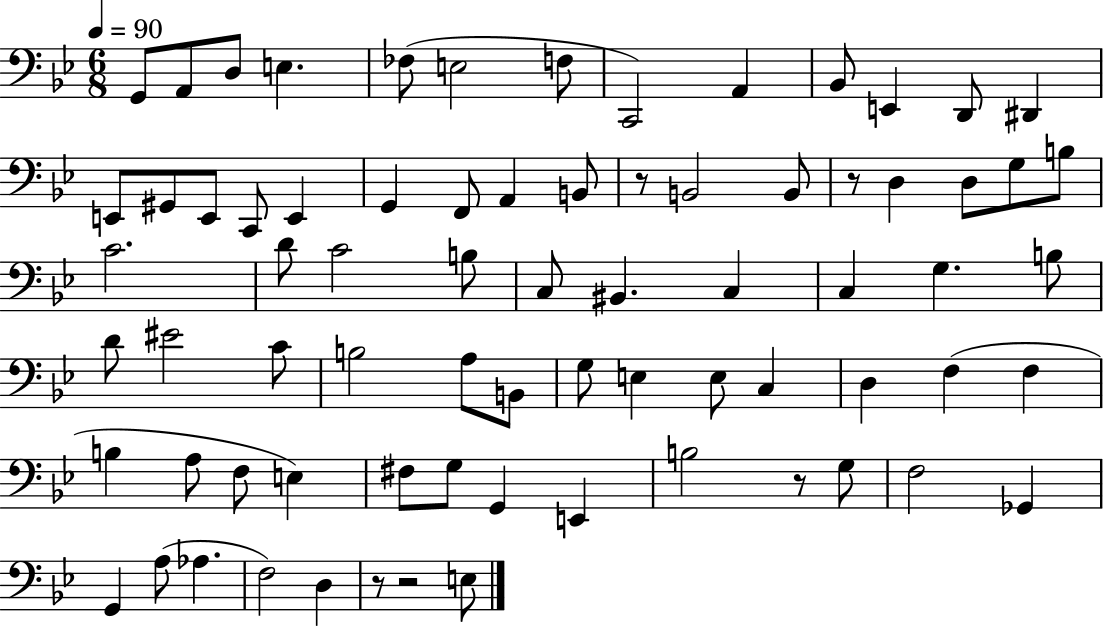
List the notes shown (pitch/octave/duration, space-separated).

G2/e A2/e D3/e E3/q. Fb3/e E3/h F3/e C2/h A2/q Bb2/e E2/q D2/e D#2/q E2/e G#2/e E2/e C2/e E2/q G2/q F2/e A2/q B2/e R/e B2/h B2/e R/e D3/q D3/e G3/e B3/e C4/h. D4/e C4/h B3/e C3/e B#2/q. C3/q C3/q G3/q. B3/e D4/e E#4/h C4/e B3/h A3/e B2/e G3/e E3/q E3/e C3/q D3/q F3/q F3/q B3/q A3/e F3/e E3/q F#3/e G3/e G2/q E2/q B3/h R/e G3/e F3/h Gb2/q G2/q A3/e Ab3/q. F3/h D3/q R/e R/h E3/e